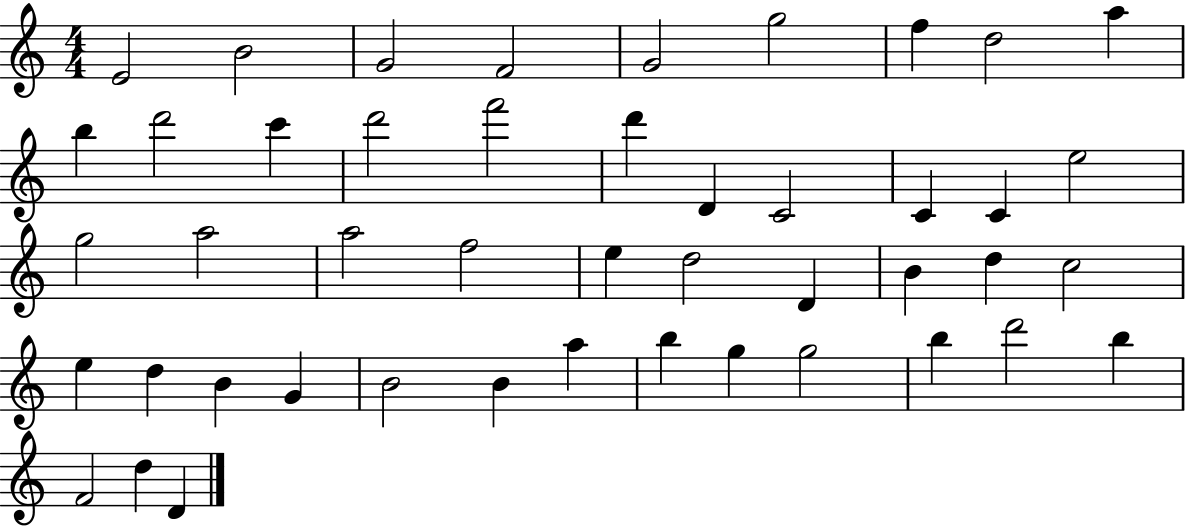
E4/h B4/h G4/h F4/h G4/h G5/h F5/q D5/h A5/q B5/q D6/h C6/q D6/h F6/h D6/q D4/q C4/h C4/q C4/q E5/h G5/h A5/h A5/h F5/h E5/q D5/h D4/q B4/q D5/q C5/h E5/q D5/q B4/q G4/q B4/h B4/q A5/q B5/q G5/q G5/h B5/q D6/h B5/q F4/h D5/q D4/q